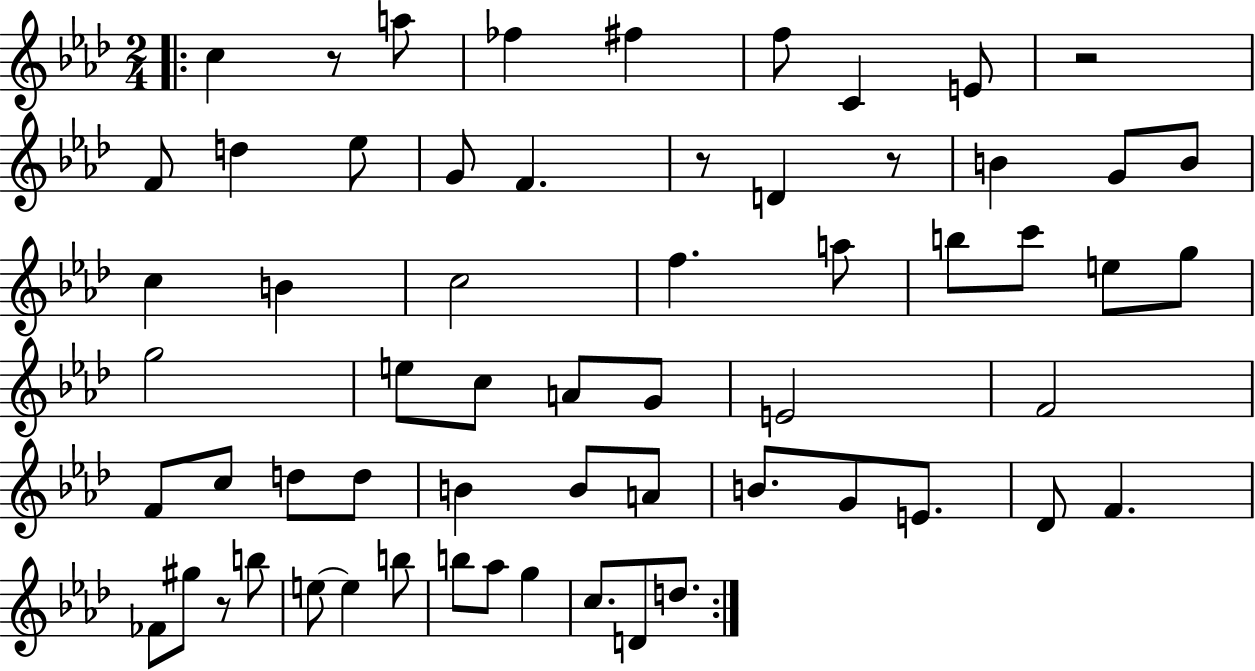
{
  \clef treble
  \numericTimeSignature
  \time 2/4
  \key aes \major
  \repeat volta 2 { \bar ".|:" c''4 r8 a''8 | fes''4 fis''4 | f''8 c'4 e'8 | r2 | \break f'8 d''4 ees''8 | g'8 f'4. | r8 d'4 r8 | b'4 g'8 b'8 | \break c''4 b'4 | c''2 | f''4. a''8 | b''8 c'''8 e''8 g''8 | \break g''2 | e''8 c''8 a'8 g'8 | e'2 | f'2 | \break f'8 c''8 d''8 d''8 | b'4 b'8 a'8 | b'8. g'8 e'8. | des'8 f'4. | \break fes'8 gis''8 r8 b''8 | e''8~ e''4 b''8 | b''8 aes''8 g''4 | c''8. d'8 d''8. | \break }
}